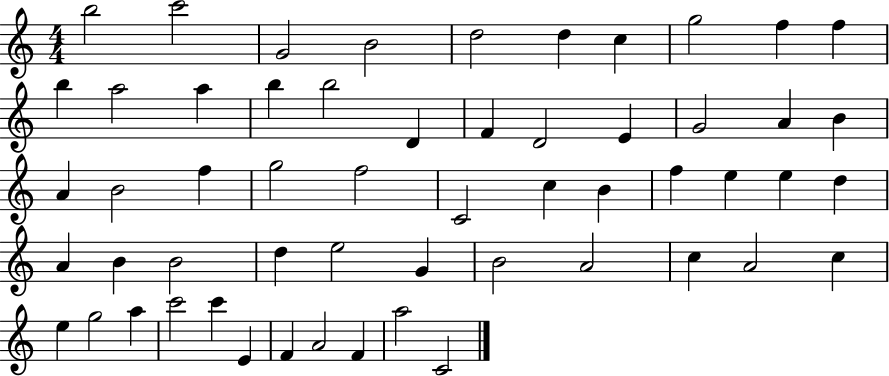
B5/h C6/h G4/h B4/h D5/h D5/q C5/q G5/h F5/q F5/q B5/q A5/h A5/q B5/q B5/h D4/q F4/q D4/h E4/q G4/h A4/q B4/q A4/q B4/h F5/q G5/h F5/h C4/h C5/q B4/q F5/q E5/q E5/q D5/q A4/q B4/q B4/h D5/q E5/h G4/q B4/h A4/h C5/q A4/h C5/q E5/q G5/h A5/q C6/h C6/q E4/q F4/q A4/h F4/q A5/h C4/h